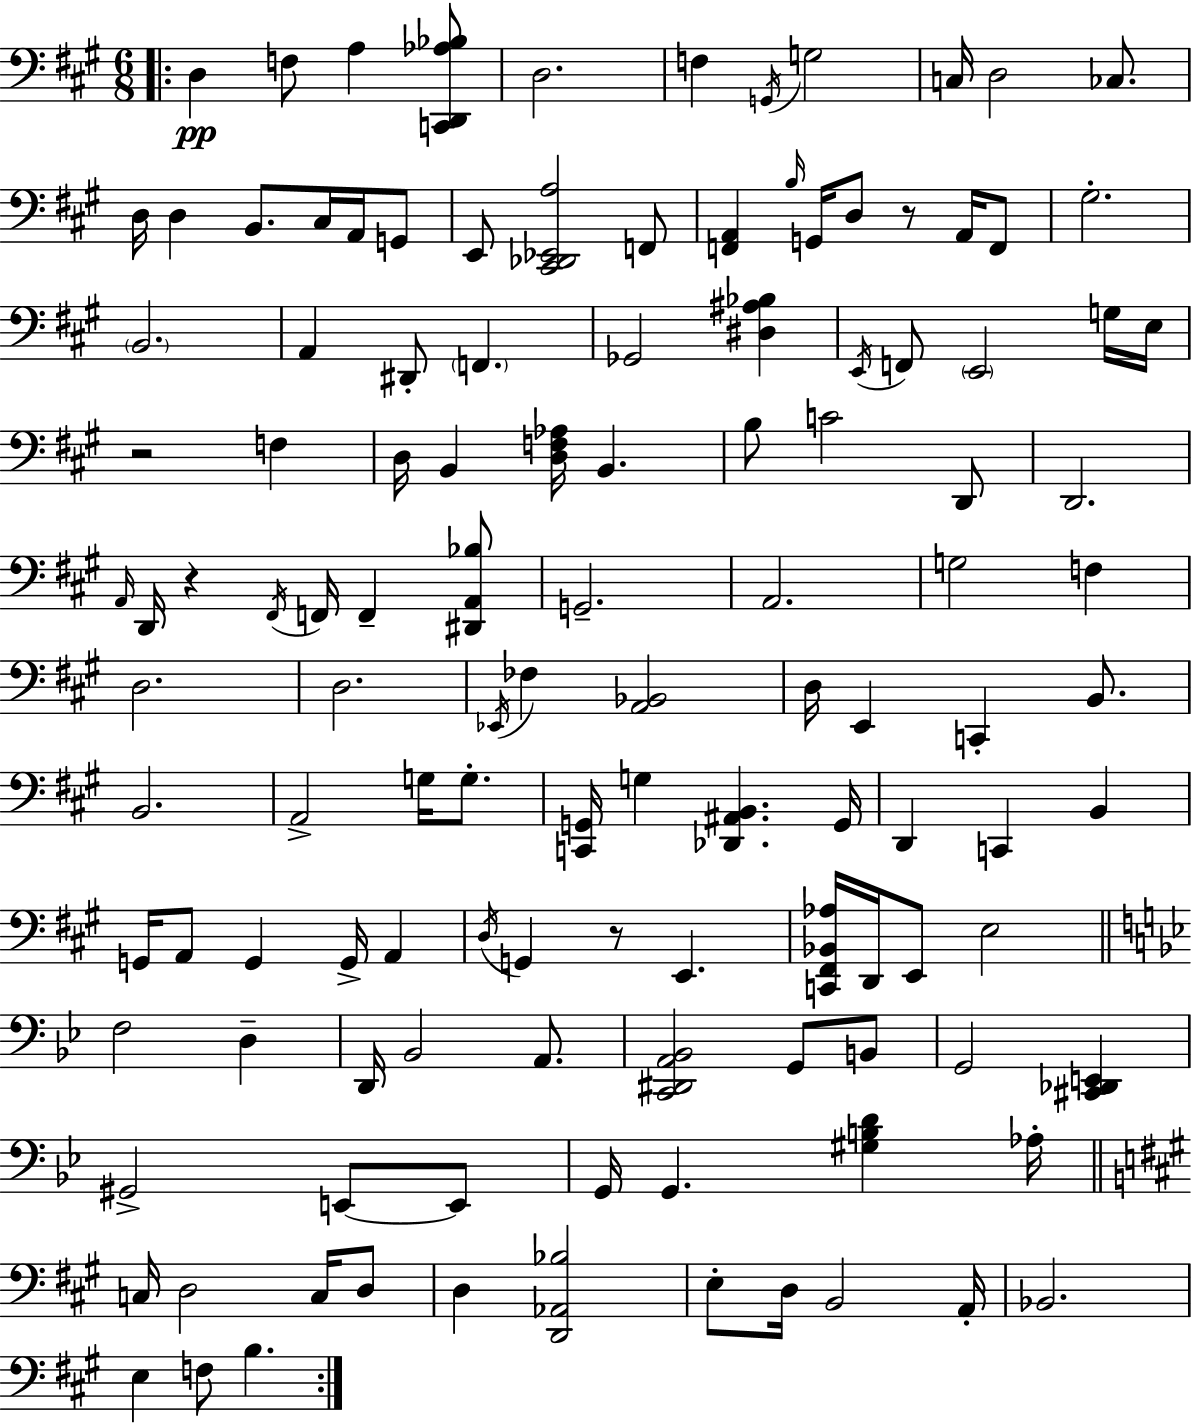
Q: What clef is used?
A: bass